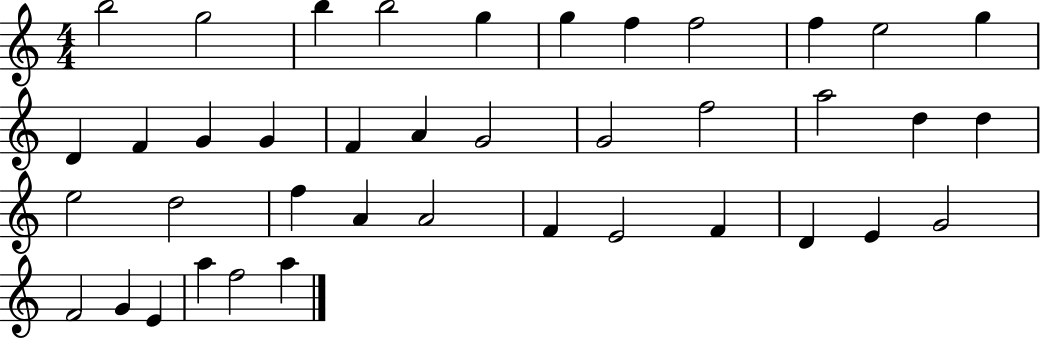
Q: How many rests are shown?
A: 0